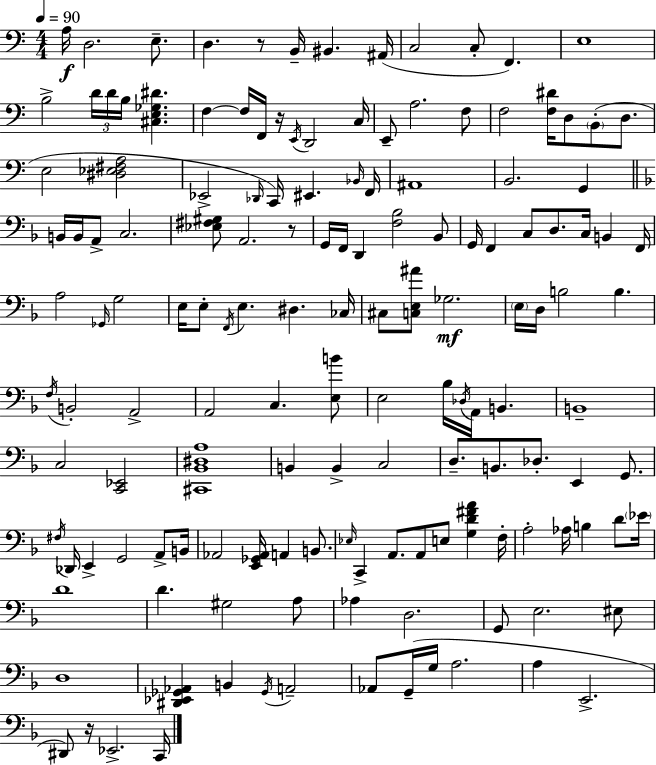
X:1
T:
M:4/4
L:1/8
Q:1/4=90
K:C clef=bass
!f!A,/2 D,6 !tenuto!E,3/2 | D,3 z !tenuto!B,,/2 ^B,,3 (^A,,/2 | C,4 .C, F,,3) | E,8 |
!accent!B,4 (3D/2 D/2 B,/2 [^C,E,_G,^D]3 | F,2- F,/2 F,,/2 z/2 {/E,,/2} D,,4 C,/2 | !tenuto!E,, A,6 F, | F,4 [F,^D]/2 =D, (.B,, =D,3/2 |
E,4 [^D,_E,^F,A,]4 | !accent!_E,,4 {_D,,/2} C,,/2) ^E,,3 {_B,,/2} F,,/2 | ^A,,8 | B,,6 G,,2 ||
K:F clef=bass
=B,,/2 =B,,/2 !accent!A,, C,6 | [_E,^F,^G,] A,,6 z | G,,/2 F,,/2 D,,2 [F,B,]4 B,, | G,,/2 F,,2 C, D,3/2 C,/2 =B,,2 F,,/2 |
A,4 {_G,,/2} =G,4 | E,/2 .E, {/F,,/2} E,3 ^D,3 _C,/2 | ^C, [=C,E,^A] !mf!_G,6 | E,/2 D,/2 =B,4 =B,3 |
{/F,/2} .=B,,4 !accent!A,,4 | A,,4 C,3 [E,=B] | E,4 B,/2 {/_D,/2} A,,/2 =B,,3 | !tenuto!=B,,8 |
C,4 [C,,_E,,]4 | [^C,,B,,^D,A,]8 | =B,,2 !accent!=B,,2 C,4 | !tenuto!D,3/2 =B,,3/2 ._D,3/2 E,,2 G,,3/2 |
{/^F,/2} _D,,/2 !accent!E,,2 G,,4 !accent!A,, =B,,/2 | _A,,4 [E,,_G,,_A,,]/2 =A,,2 =B,,3/2 | {_E,/2} !accent!C,,2 A,,3/2 A,, =E, [G,D^FA]2 .=F,/2 | .A,4 _A,/2 =B,2 D _E/2 |
D8 | D3 ^G,4 A, | _A,2 D,6 | G,, E,6 ^E, |
D,8 | [^D,,_E,,_G,,_A,,]2 =B,,2 {/_G,,/2} !tenuto!=A,,4 | _A,, (!tenuto!G,,/2 G,/2 =A,6 | A,2 !accent!E,,6 |
^D,,) z/2 !accent!_E,,6 C,,/2 |]